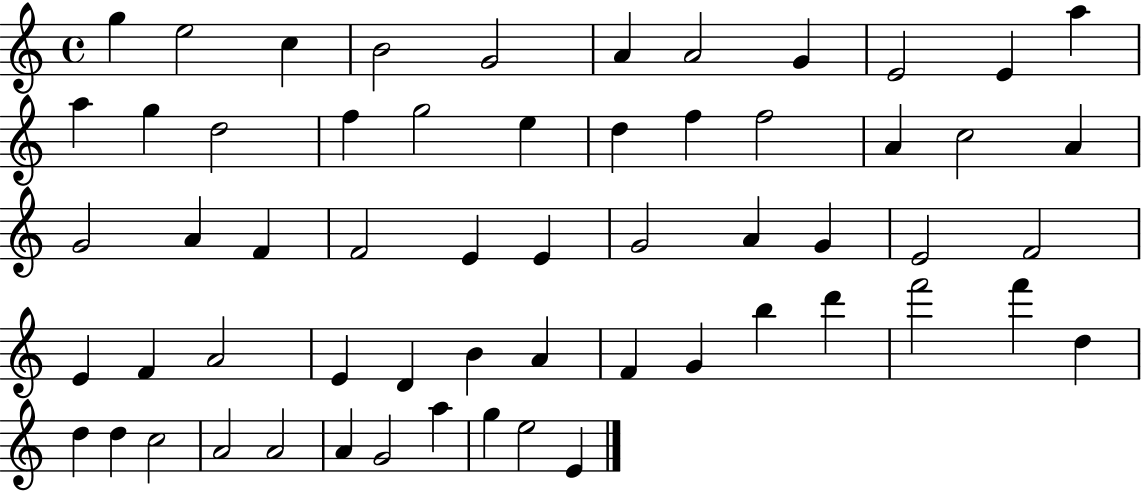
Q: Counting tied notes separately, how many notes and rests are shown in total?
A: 59